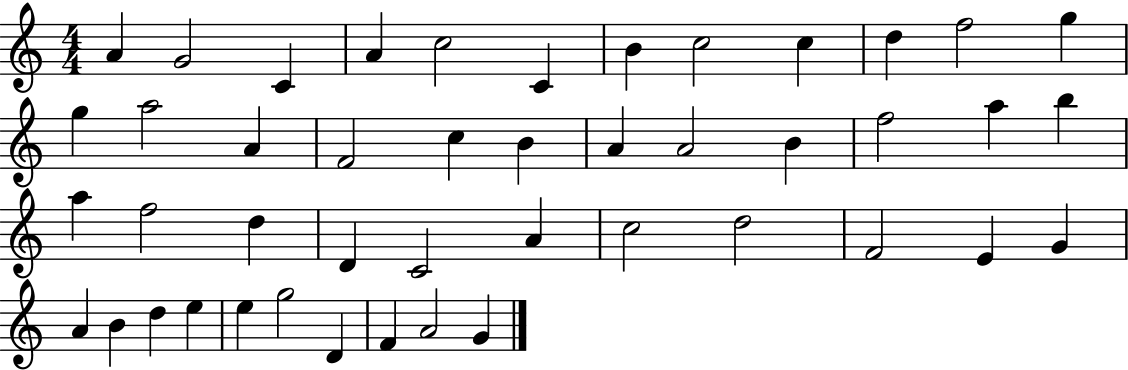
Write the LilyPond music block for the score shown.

{
  \clef treble
  \numericTimeSignature
  \time 4/4
  \key c \major
  a'4 g'2 c'4 | a'4 c''2 c'4 | b'4 c''2 c''4 | d''4 f''2 g''4 | \break g''4 a''2 a'4 | f'2 c''4 b'4 | a'4 a'2 b'4 | f''2 a''4 b''4 | \break a''4 f''2 d''4 | d'4 c'2 a'4 | c''2 d''2 | f'2 e'4 g'4 | \break a'4 b'4 d''4 e''4 | e''4 g''2 d'4 | f'4 a'2 g'4 | \bar "|."
}